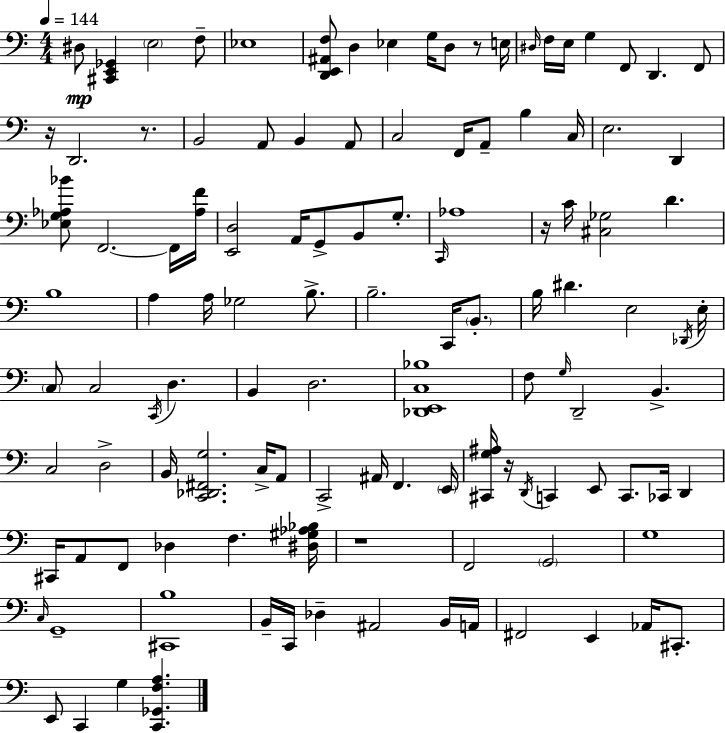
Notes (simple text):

D#3/e [C#2,E2,Gb2]/q E3/h F3/e Eb3/w [D2,E2,A#2,F3]/e D3/q Eb3/q G3/s D3/e R/e E3/s {D#3/s} F3/s E3/s G3/q F2/e D2/q. F2/e R/s D2/h. R/e. B2/h A2/e B2/q A2/e C3/h F2/s A2/e B3/q C3/s E3/h. D2/q [Eb3,G3,Ab3,Bb4]/e F2/h. F2/s [Ab3,F4]/s [E2,D3]/h A2/s G2/e B2/e G3/e. {C2/s} Ab3/w R/s C4/s [C#3,Gb3]/h D4/q. B3/w A3/q A3/s Gb3/h B3/e. B3/h. C2/s B2/e. B3/s D#4/q. E3/h {Db2/s} E3/s C3/e C3/h {C2/s} D3/q. B2/q D3/h. [Db2,E2,C3,Bb3]/w F3/e {G3/s} D2/h B2/q. C3/h D3/h B2/s [C2,Db2,F#2,G3]/h. C3/s A2/e C2/h A#2/s F2/q. E2/s [C#2,G3,A#3]/s R/s {D2/s} C2/q E2/e C2/e. Cb2/s D2/q C#2/s A2/e F2/e Db3/q F3/q. [D#3,G#3,Ab3,Bb3]/s R/w F2/h G2/h G3/w {C3/s} G2/w [C#2,B3]/w B2/s C2/s Db3/q A#2/h B2/s A2/s F#2/h E2/q Ab2/s C#2/e. E2/e C2/q G3/q [C2,Gb2,F3,A3]/q.